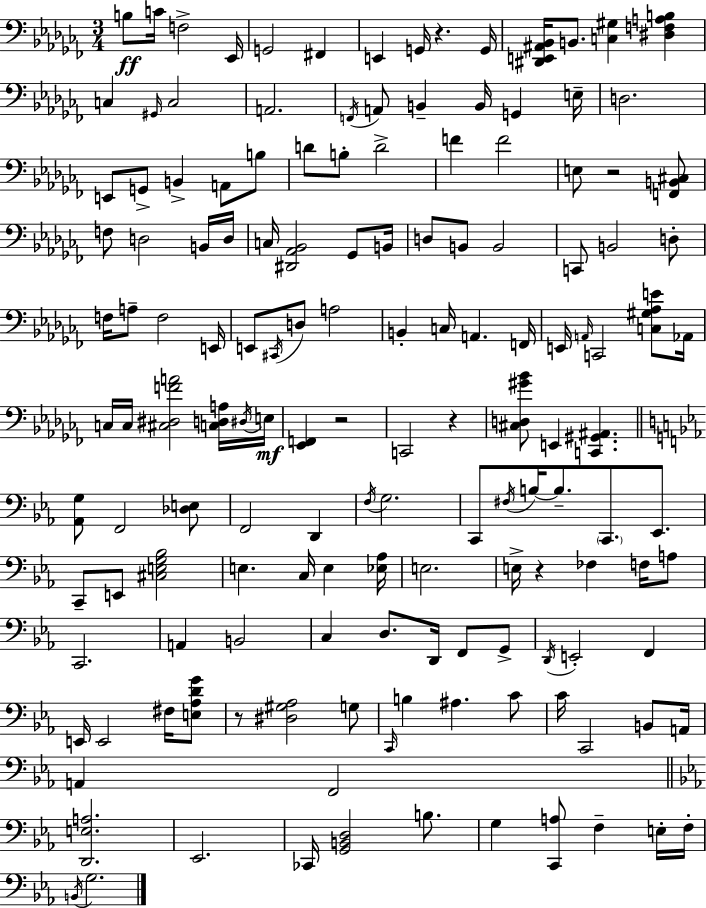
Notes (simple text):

B3/e C4/s F3/h Eb2/s G2/h F#2/q E2/q G2/s R/q. G2/s [D#2,E2,A#2,Bb2]/s B2/e. [C3,G#3]/q [D#3,F3,A3,B3]/q C3/q {G#2/s} C3/h A2/h. {F2/s} A2/e B2/q B2/s G2/q E3/s D3/h. E2/e G2/e B2/q A2/e B3/e D4/e B3/e D4/h F4/q F4/h E3/e R/h [F2,B2,C#3]/e F3/e D3/h B2/s D3/s C3/s [D#2,Ab2,Bb2]/h Gb2/e B2/s D3/e B2/e B2/h C2/e B2/h D3/e F3/s A3/e F3/h E2/s E2/e {C#2/s} D3/e A3/h B2/q C3/s A2/q. F2/s E2/s {A2/s} C2/h [C3,G#3,Ab3,E4]/e Ab2/s C3/s C3/s [C#3,D#3,F4,A4]/h [C3,D3,A3]/s {D#3/s} E3/s [Eb2,F2]/q R/h C2/h R/q [C#3,D3,G#4,Bb4]/e E2/q [C2,G#2,A#2]/q. [Ab2,G3]/e F2/h [Db3,E3]/e F2/h D2/q {F3/s} G3/h. C2/e {F#3/s} B3/s B3/e. C2/e. Eb2/e. C2/e E2/e [C#3,E3,G3,Bb3]/h E3/q. C3/s E3/q [Eb3,Ab3]/s E3/h. E3/s R/q Fb3/q F3/s A3/e C2/h. A2/q B2/h C3/q D3/e. D2/s F2/e G2/e {D2/s} E2/h F2/q E2/s E2/h F#3/s [E3,Ab3,D4,G4]/e R/e [D#3,G#3,Ab3]/h G3/e {C2/s} B3/q A#3/q. C4/e C4/s C2/h B2/e A2/s A2/q F2/h [D2,E3,A3]/h. Eb2/h. Cb2/s [G2,B2,D3]/h B3/e. G3/q [C2,A3]/e F3/q E3/s F3/s {B2/s} G3/h.